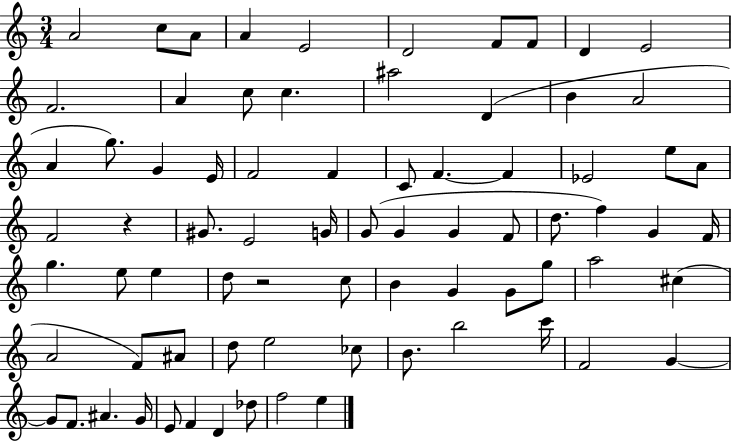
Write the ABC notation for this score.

X:1
T:
M:3/4
L:1/8
K:C
A4 c A | A2 E4 | D4 F F | D2 E4 |
F6 | A2 c c3 | ^a4 (D2 | B2 A4 |
A2 g3/2) G2 E/2 | F4 F2 | C F3- F2 | _E4 =e A |
F4 z2 | ^G3/2 E4 =G/2 | (G G2 G2 F | d3/2 f2) G2 F/2 |
g3 e e2 | d z4 c | B2 G2 G g | a4 (^c2 |
A4 F) ^A | d e4 _c | B3/2 b4 c'/2 | F4 G2- |
G F3/2 ^A3 G/2 | E F2 D2 _d | f4 e2 |]